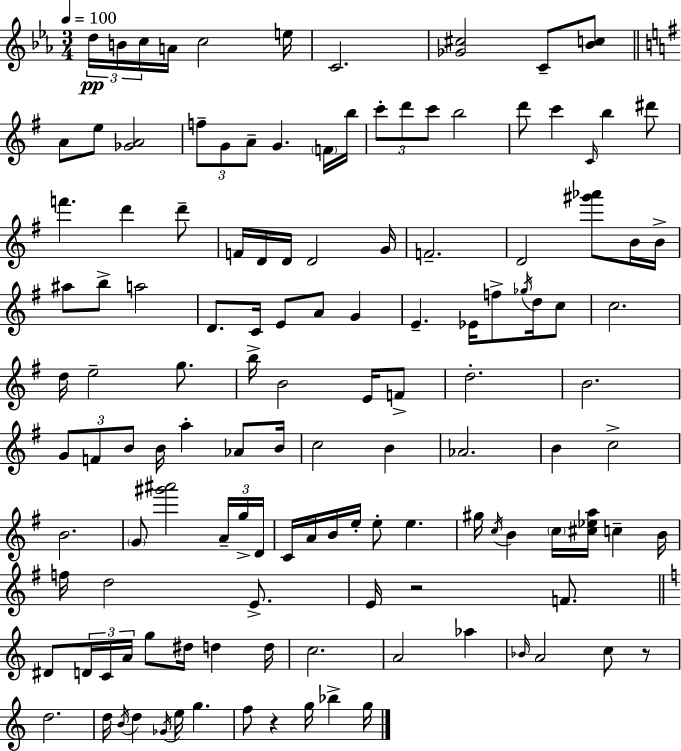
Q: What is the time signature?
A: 3/4